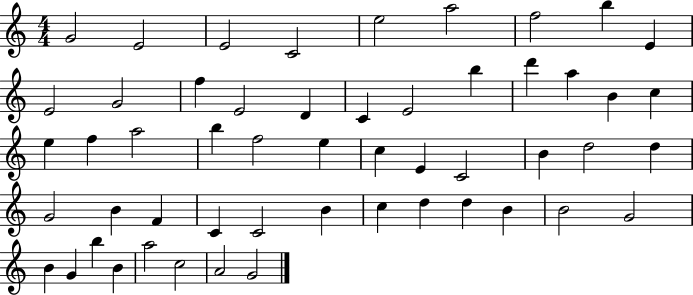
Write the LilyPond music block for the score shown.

{
  \clef treble
  \numericTimeSignature
  \time 4/4
  \key c \major
  g'2 e'2 | e'2 c'2 | e''2 a''2 | f''2 b''4 e'4 | \break e'2 g'2 | f''4 e'2 d'4 | c'4 e'2 b''4 | d'''4 a''4 b'4 c''4 | \break e''4 f''4 a''2 | b''4 f''2 e''4 | c''4 e'4 c'2 | b'4 d''2 d''4 | \break g'2 b'4 f'4 | c'4 c'2 b'4 | c''4 d''4 d''4 b'4 | b'2 g'2 | \break b'4 g'4 b''4 b'4 | a''2 c''2 | a'2 g'2 | \bar "|."
}